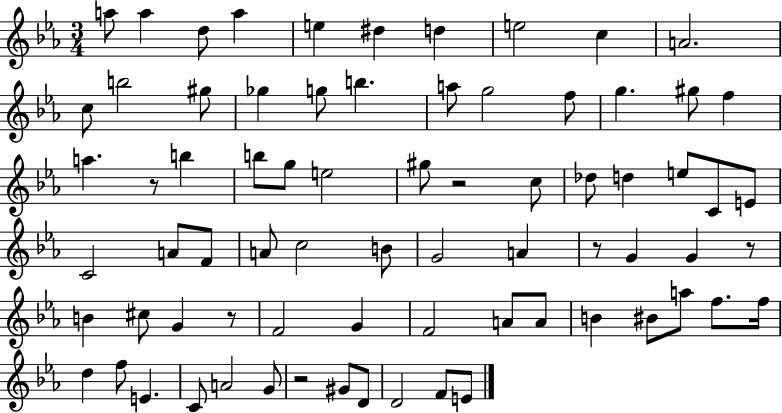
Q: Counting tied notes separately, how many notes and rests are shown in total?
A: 74